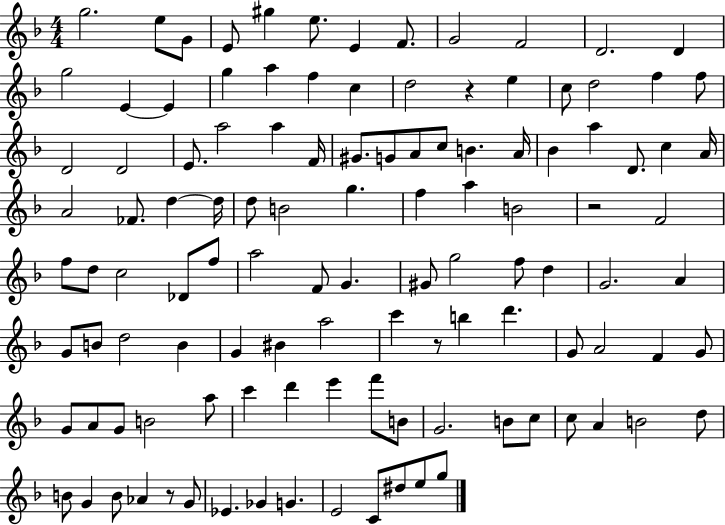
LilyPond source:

{
  \clef treble
  \numericTimeSignature
  \time 4/4
  \key f \major
  g''2. e''8 g'8 | e'8 gis''4 e''8. e'4 f'8. | g'2 f'2 | d'2. d'4 | \break g''2 e'4~ e'4 | g''4 a''4 f''4 c''4 | d''2 r4 e''4 | c''8 d''2 f''4 f''8 | \break d'2 d'2 | e'8. a''2 a''4 f'16 | gis'8. g'8 a'8 c''8 b'4. a'16 | bes'4 a''4 d'8. c''4 a'16 | \break a'2 fes'8. d''4~ d''16 | d''8 b'2 g''4. | f''4 a''4 b'2 | r2 f'2 | \break f''8 d''8 c''2 des'8 f''8 | a''2 f'8 g'4. | gis'8 g''2 f''8 d''4 | g'2. a'4 | \break g'8 b'8 d''2 b'4 | g'4 bis'4 a''2 | c'''4 r8 b''4 d'''4. | g'8 a'2 f'4 g'8 | \break g'8 a'8 g'8 b'2 a''8 | c'''4 d'''4 e'''4 f'''8 b'8 | g'2. b'8 c''8 | c''8 a'4 b'2 d''8 | \break b'8 g'4 b'8 aes'4 r8 g'8 | ees'4. ges'4 g'4. | e'2 c'8 dis''8 e''8 g''8 | \bar "|."
}